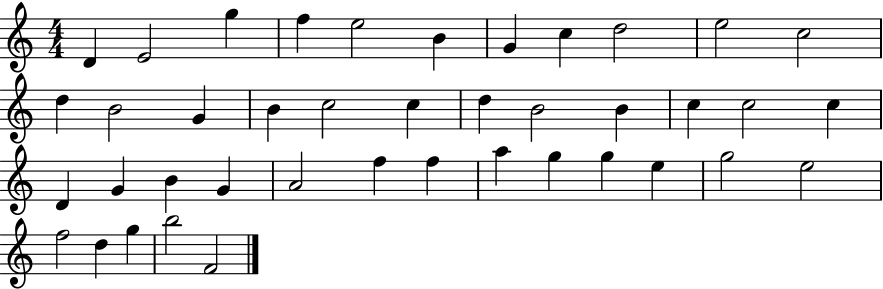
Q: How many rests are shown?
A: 0